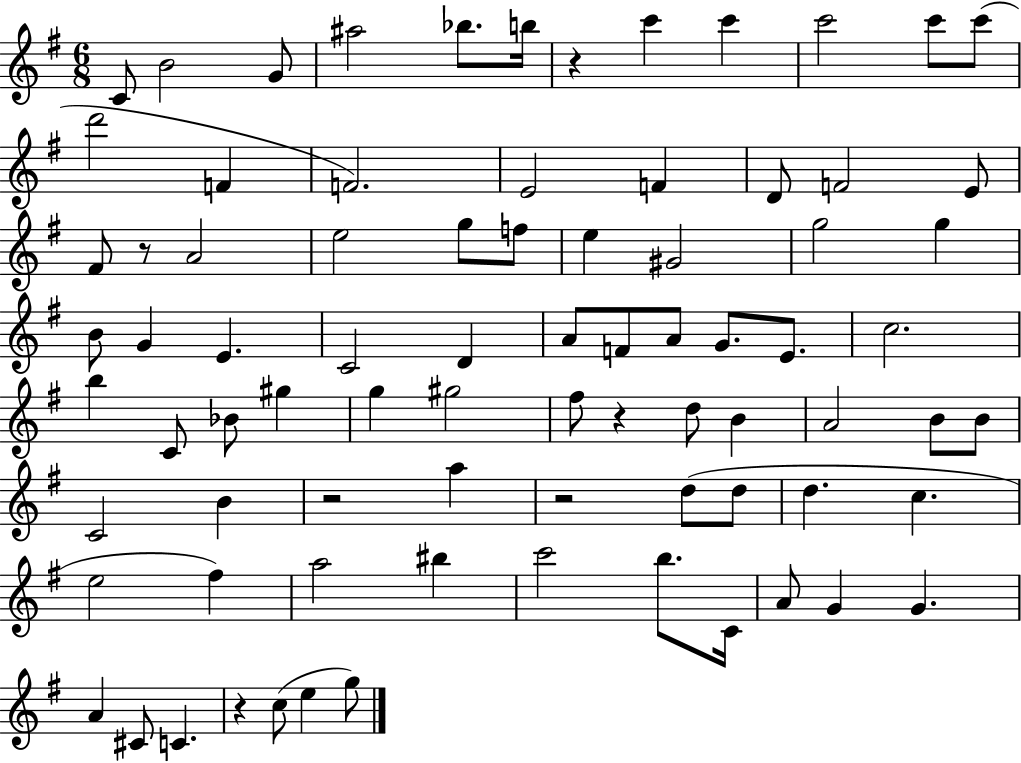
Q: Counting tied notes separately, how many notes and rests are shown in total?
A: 80